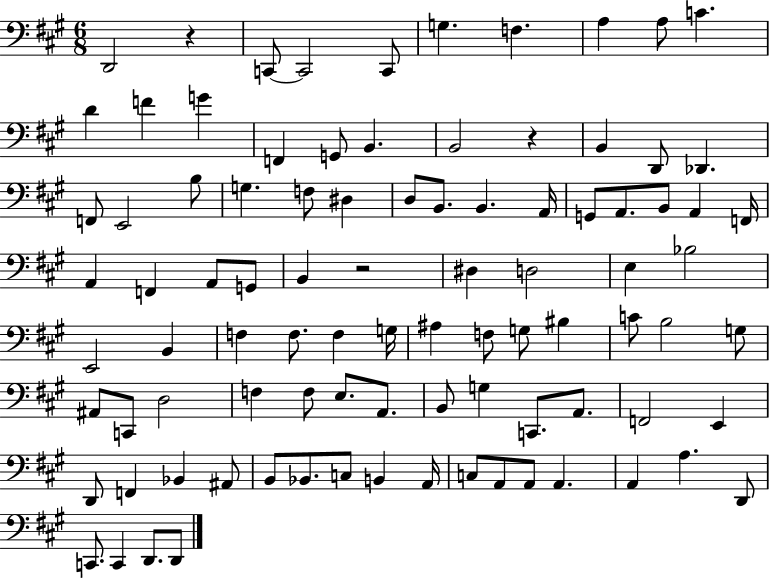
{
  \clef bass
  \numericTimeSignature
  \time 6/8
  \key a \major
  d,2 r4 | c,8~ c,2 c,8 | g4. f4. | a4 a8 c'4. | \break d'4 f'4 g'4 | f,4 g,8 b,4. | b,2 r4 | b,4 d,8 des,4. | \break f,8 e,2 b8 | g4. f8 dis4 | d8 b,8. b,4. a,16 | g,8 a,8. b,8 a,4 f,16 | \break a,4 f,4 a,8 g,8 | b,4 r2 | dis4 d2 | e4 bes2 | \break e,2 b,4 | f4 f8. f4 g16 | ais4 f8 g8 bis4 | c'8 b2 g8 | \break ais,8 c,8 d2 | f4 f8 e8. a,8. | b,8 g4 c,8. a,8. | f,2 e,4 | \break d,8 f,4 bes,4 ais,8 | b,8 bes,8. c8 b,4 a,16 | c8 a,8 a,8 a,4. | a,4 a4. d,8 | \break c,8. c,4 d,8. d,8 | \bar "|."
}